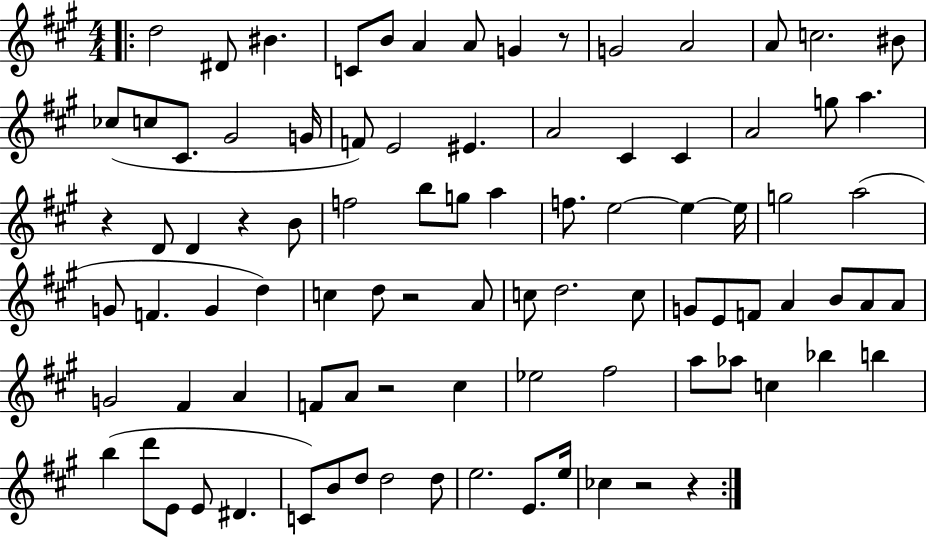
D5/h D#4/e B#4/q. C4/e B4/e A4/q A4/e G4/q R/e G4/h A4/h A4/e C5/h. B#4/e Cb5/e C5/e C#4/e. G#4/h G4/s F4/e E4/h E#4/q. A4/h C#4/q C#4/q A4/h G5/e A5/q. R/q D4/e D4/q R/q B4/e F5/h B5/e G5/e A5/q F5/e. E5/h E5/q E5/s G5/h A5/h G4/e F4/q. G4/q D5/q C5/q D5/e R/h A4/e C5/e D5/h. C5/e G4/e E4/e F4/e A4/q B4/e A4/e A4/e G4/h F#4/q A4/q F4/e A4/e R/h C#5/q Eb5/h F#5/h A5/e Ab5/e C5/q Bb5/q B5/q B5/q D6/e E4/e E4/e D#4/q. C4/e B4/e D5/e D5/h D5/e E5/h. E4/e. E5/s Cb5/q R/h R/q